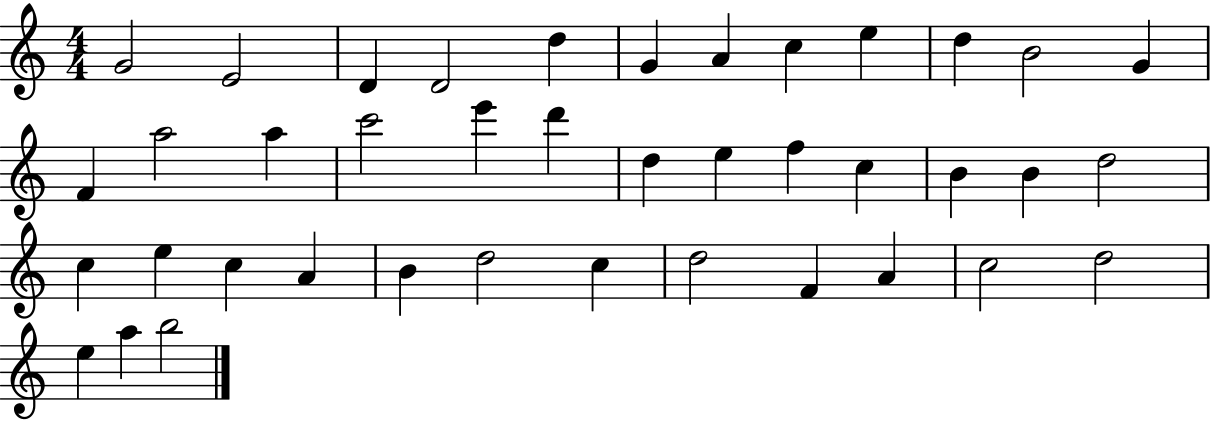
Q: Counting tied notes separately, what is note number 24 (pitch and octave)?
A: B4